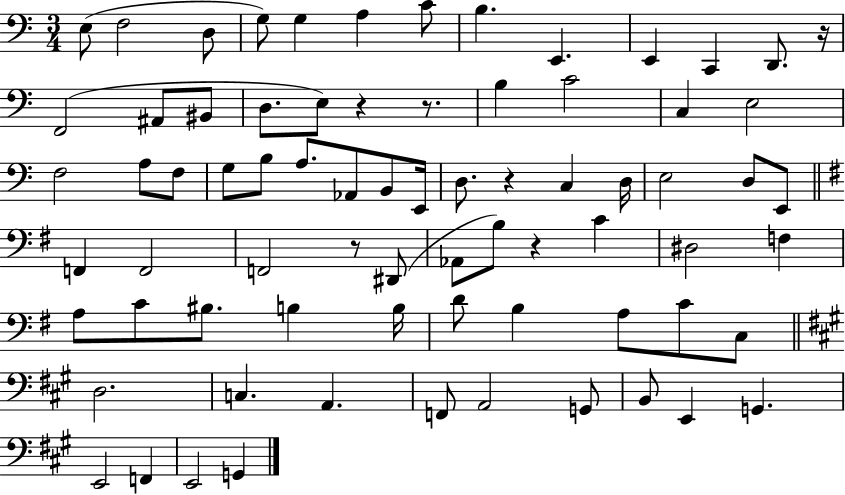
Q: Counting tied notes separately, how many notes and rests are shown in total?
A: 74